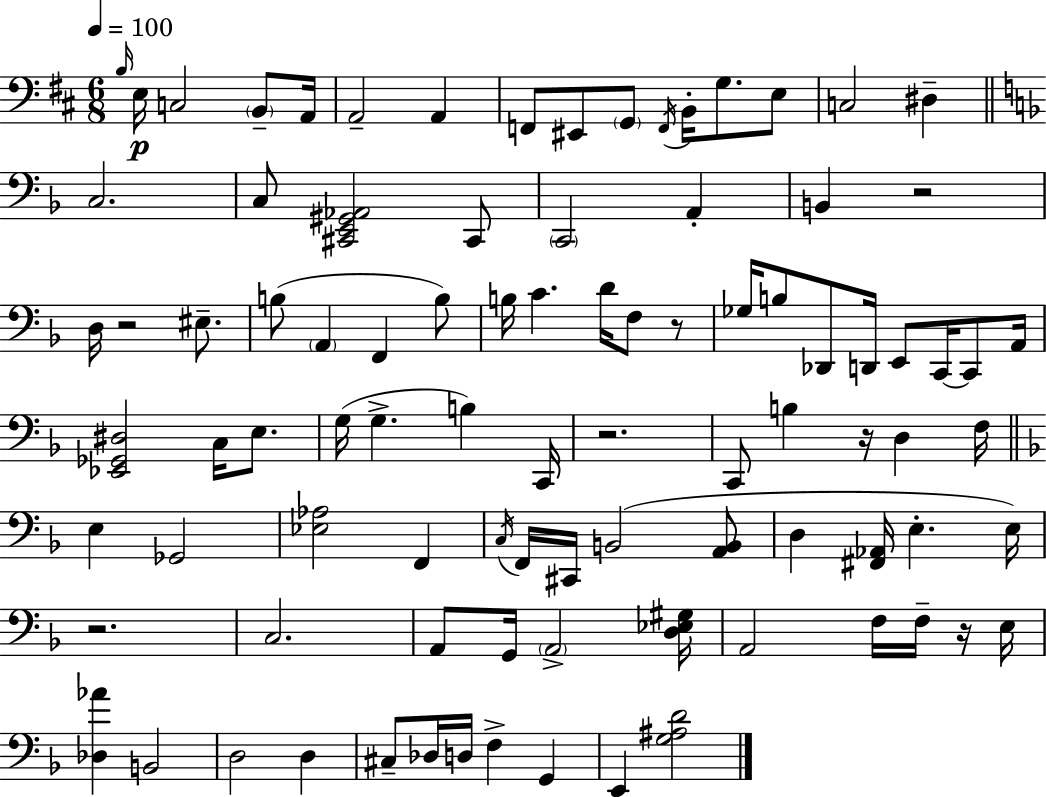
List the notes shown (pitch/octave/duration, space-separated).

{B3/s} E3/s C3/h B2/e A2/s A2/h A2/q F2/e E#2/e G2/e {F2/s} B2/s G3/e. E3/e C3/h D#3/q C3/h. C3/e [C#2,E2,G#2,Ab2]/h C#2/e C2/h A2/q B2/q R/h D3/s R/h E#3/e. B3/e A2/q F2/q B3/e B3/s C4/q. D4/s F3/e R/e Gb3/s B3/e Db2/e D2/s E2/e C2/s C2/e A2/s [Eb2,Gb2,D#3]/h C3/s E3/e. G3/s G3/q. B3/q C2/s R/h. C2/e B3/q R/s D3/q F3/s E3/q Gb2/h [Eb3,Ab3]/h F2/q {C3/s} F2/s C#2/s B2/h [A2,B2]/e D3/q [F#2,Ab2]/s E3/q. E3/s R/h. C3/h. A2/e G2/s A2/h [D3,Eb3,G#3]/s A2/h F3/s F3/s R/s E3/s [Db3,Ab4]/q B2/h D3/h D3/q C#3/e Db3/s D3/s F3/q G2/q E2/q [G3,A#3,D4]/h